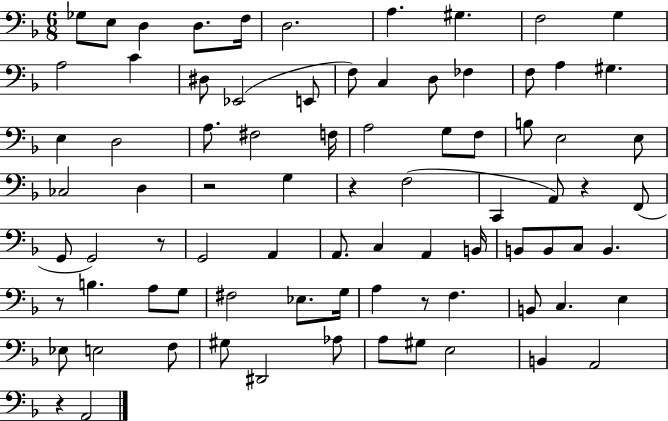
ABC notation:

X:1
T:
M:6/8
L:1/8
K:F clef=bass
_G, E, D,2 D,3/2 F,/2 | D,6 | A,3 ^G,3 | F,4 G,2 |
A,4 C2 | ^D, (_E,,4 =E,, | F,) C,2 D, _F,2 | F, A,2 ^G,3 |
E,2 D,4 | A,3/2 ^F,4 =F,/2 | A,4 G, F, | =B, E,4 E, |
_C,4 D,2 | z4 G,2 | z2 (F,4 | C,,2 A,,) z2 (F,, |
G,, G,,4) z | G,,4 A,,2 | A,,3/2 C,2 A,,2 =B,,/2 | =B,, =B,, C, =B,,3 |
z =B,3 A, G, | ^F,4 _E,3/2 G,/2 | A,2 z F,3 | =B,, C,3 E,2 |
_E, =E,4 F, | ^G, ^D,,4 _A, | A, ^G, E,4 | =B,,2 A,,4 |
z2 A,,4 |]